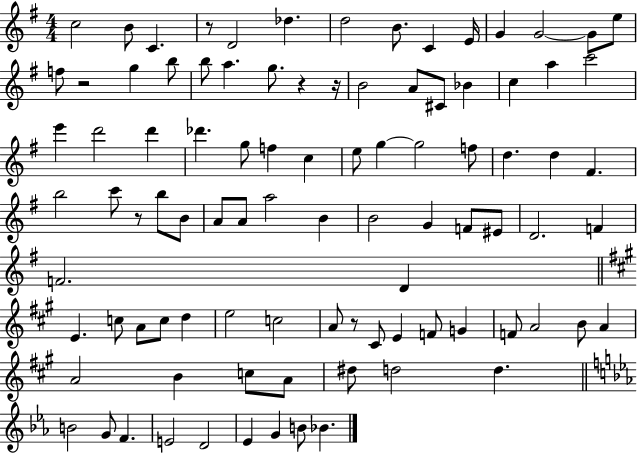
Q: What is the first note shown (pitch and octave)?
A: C5